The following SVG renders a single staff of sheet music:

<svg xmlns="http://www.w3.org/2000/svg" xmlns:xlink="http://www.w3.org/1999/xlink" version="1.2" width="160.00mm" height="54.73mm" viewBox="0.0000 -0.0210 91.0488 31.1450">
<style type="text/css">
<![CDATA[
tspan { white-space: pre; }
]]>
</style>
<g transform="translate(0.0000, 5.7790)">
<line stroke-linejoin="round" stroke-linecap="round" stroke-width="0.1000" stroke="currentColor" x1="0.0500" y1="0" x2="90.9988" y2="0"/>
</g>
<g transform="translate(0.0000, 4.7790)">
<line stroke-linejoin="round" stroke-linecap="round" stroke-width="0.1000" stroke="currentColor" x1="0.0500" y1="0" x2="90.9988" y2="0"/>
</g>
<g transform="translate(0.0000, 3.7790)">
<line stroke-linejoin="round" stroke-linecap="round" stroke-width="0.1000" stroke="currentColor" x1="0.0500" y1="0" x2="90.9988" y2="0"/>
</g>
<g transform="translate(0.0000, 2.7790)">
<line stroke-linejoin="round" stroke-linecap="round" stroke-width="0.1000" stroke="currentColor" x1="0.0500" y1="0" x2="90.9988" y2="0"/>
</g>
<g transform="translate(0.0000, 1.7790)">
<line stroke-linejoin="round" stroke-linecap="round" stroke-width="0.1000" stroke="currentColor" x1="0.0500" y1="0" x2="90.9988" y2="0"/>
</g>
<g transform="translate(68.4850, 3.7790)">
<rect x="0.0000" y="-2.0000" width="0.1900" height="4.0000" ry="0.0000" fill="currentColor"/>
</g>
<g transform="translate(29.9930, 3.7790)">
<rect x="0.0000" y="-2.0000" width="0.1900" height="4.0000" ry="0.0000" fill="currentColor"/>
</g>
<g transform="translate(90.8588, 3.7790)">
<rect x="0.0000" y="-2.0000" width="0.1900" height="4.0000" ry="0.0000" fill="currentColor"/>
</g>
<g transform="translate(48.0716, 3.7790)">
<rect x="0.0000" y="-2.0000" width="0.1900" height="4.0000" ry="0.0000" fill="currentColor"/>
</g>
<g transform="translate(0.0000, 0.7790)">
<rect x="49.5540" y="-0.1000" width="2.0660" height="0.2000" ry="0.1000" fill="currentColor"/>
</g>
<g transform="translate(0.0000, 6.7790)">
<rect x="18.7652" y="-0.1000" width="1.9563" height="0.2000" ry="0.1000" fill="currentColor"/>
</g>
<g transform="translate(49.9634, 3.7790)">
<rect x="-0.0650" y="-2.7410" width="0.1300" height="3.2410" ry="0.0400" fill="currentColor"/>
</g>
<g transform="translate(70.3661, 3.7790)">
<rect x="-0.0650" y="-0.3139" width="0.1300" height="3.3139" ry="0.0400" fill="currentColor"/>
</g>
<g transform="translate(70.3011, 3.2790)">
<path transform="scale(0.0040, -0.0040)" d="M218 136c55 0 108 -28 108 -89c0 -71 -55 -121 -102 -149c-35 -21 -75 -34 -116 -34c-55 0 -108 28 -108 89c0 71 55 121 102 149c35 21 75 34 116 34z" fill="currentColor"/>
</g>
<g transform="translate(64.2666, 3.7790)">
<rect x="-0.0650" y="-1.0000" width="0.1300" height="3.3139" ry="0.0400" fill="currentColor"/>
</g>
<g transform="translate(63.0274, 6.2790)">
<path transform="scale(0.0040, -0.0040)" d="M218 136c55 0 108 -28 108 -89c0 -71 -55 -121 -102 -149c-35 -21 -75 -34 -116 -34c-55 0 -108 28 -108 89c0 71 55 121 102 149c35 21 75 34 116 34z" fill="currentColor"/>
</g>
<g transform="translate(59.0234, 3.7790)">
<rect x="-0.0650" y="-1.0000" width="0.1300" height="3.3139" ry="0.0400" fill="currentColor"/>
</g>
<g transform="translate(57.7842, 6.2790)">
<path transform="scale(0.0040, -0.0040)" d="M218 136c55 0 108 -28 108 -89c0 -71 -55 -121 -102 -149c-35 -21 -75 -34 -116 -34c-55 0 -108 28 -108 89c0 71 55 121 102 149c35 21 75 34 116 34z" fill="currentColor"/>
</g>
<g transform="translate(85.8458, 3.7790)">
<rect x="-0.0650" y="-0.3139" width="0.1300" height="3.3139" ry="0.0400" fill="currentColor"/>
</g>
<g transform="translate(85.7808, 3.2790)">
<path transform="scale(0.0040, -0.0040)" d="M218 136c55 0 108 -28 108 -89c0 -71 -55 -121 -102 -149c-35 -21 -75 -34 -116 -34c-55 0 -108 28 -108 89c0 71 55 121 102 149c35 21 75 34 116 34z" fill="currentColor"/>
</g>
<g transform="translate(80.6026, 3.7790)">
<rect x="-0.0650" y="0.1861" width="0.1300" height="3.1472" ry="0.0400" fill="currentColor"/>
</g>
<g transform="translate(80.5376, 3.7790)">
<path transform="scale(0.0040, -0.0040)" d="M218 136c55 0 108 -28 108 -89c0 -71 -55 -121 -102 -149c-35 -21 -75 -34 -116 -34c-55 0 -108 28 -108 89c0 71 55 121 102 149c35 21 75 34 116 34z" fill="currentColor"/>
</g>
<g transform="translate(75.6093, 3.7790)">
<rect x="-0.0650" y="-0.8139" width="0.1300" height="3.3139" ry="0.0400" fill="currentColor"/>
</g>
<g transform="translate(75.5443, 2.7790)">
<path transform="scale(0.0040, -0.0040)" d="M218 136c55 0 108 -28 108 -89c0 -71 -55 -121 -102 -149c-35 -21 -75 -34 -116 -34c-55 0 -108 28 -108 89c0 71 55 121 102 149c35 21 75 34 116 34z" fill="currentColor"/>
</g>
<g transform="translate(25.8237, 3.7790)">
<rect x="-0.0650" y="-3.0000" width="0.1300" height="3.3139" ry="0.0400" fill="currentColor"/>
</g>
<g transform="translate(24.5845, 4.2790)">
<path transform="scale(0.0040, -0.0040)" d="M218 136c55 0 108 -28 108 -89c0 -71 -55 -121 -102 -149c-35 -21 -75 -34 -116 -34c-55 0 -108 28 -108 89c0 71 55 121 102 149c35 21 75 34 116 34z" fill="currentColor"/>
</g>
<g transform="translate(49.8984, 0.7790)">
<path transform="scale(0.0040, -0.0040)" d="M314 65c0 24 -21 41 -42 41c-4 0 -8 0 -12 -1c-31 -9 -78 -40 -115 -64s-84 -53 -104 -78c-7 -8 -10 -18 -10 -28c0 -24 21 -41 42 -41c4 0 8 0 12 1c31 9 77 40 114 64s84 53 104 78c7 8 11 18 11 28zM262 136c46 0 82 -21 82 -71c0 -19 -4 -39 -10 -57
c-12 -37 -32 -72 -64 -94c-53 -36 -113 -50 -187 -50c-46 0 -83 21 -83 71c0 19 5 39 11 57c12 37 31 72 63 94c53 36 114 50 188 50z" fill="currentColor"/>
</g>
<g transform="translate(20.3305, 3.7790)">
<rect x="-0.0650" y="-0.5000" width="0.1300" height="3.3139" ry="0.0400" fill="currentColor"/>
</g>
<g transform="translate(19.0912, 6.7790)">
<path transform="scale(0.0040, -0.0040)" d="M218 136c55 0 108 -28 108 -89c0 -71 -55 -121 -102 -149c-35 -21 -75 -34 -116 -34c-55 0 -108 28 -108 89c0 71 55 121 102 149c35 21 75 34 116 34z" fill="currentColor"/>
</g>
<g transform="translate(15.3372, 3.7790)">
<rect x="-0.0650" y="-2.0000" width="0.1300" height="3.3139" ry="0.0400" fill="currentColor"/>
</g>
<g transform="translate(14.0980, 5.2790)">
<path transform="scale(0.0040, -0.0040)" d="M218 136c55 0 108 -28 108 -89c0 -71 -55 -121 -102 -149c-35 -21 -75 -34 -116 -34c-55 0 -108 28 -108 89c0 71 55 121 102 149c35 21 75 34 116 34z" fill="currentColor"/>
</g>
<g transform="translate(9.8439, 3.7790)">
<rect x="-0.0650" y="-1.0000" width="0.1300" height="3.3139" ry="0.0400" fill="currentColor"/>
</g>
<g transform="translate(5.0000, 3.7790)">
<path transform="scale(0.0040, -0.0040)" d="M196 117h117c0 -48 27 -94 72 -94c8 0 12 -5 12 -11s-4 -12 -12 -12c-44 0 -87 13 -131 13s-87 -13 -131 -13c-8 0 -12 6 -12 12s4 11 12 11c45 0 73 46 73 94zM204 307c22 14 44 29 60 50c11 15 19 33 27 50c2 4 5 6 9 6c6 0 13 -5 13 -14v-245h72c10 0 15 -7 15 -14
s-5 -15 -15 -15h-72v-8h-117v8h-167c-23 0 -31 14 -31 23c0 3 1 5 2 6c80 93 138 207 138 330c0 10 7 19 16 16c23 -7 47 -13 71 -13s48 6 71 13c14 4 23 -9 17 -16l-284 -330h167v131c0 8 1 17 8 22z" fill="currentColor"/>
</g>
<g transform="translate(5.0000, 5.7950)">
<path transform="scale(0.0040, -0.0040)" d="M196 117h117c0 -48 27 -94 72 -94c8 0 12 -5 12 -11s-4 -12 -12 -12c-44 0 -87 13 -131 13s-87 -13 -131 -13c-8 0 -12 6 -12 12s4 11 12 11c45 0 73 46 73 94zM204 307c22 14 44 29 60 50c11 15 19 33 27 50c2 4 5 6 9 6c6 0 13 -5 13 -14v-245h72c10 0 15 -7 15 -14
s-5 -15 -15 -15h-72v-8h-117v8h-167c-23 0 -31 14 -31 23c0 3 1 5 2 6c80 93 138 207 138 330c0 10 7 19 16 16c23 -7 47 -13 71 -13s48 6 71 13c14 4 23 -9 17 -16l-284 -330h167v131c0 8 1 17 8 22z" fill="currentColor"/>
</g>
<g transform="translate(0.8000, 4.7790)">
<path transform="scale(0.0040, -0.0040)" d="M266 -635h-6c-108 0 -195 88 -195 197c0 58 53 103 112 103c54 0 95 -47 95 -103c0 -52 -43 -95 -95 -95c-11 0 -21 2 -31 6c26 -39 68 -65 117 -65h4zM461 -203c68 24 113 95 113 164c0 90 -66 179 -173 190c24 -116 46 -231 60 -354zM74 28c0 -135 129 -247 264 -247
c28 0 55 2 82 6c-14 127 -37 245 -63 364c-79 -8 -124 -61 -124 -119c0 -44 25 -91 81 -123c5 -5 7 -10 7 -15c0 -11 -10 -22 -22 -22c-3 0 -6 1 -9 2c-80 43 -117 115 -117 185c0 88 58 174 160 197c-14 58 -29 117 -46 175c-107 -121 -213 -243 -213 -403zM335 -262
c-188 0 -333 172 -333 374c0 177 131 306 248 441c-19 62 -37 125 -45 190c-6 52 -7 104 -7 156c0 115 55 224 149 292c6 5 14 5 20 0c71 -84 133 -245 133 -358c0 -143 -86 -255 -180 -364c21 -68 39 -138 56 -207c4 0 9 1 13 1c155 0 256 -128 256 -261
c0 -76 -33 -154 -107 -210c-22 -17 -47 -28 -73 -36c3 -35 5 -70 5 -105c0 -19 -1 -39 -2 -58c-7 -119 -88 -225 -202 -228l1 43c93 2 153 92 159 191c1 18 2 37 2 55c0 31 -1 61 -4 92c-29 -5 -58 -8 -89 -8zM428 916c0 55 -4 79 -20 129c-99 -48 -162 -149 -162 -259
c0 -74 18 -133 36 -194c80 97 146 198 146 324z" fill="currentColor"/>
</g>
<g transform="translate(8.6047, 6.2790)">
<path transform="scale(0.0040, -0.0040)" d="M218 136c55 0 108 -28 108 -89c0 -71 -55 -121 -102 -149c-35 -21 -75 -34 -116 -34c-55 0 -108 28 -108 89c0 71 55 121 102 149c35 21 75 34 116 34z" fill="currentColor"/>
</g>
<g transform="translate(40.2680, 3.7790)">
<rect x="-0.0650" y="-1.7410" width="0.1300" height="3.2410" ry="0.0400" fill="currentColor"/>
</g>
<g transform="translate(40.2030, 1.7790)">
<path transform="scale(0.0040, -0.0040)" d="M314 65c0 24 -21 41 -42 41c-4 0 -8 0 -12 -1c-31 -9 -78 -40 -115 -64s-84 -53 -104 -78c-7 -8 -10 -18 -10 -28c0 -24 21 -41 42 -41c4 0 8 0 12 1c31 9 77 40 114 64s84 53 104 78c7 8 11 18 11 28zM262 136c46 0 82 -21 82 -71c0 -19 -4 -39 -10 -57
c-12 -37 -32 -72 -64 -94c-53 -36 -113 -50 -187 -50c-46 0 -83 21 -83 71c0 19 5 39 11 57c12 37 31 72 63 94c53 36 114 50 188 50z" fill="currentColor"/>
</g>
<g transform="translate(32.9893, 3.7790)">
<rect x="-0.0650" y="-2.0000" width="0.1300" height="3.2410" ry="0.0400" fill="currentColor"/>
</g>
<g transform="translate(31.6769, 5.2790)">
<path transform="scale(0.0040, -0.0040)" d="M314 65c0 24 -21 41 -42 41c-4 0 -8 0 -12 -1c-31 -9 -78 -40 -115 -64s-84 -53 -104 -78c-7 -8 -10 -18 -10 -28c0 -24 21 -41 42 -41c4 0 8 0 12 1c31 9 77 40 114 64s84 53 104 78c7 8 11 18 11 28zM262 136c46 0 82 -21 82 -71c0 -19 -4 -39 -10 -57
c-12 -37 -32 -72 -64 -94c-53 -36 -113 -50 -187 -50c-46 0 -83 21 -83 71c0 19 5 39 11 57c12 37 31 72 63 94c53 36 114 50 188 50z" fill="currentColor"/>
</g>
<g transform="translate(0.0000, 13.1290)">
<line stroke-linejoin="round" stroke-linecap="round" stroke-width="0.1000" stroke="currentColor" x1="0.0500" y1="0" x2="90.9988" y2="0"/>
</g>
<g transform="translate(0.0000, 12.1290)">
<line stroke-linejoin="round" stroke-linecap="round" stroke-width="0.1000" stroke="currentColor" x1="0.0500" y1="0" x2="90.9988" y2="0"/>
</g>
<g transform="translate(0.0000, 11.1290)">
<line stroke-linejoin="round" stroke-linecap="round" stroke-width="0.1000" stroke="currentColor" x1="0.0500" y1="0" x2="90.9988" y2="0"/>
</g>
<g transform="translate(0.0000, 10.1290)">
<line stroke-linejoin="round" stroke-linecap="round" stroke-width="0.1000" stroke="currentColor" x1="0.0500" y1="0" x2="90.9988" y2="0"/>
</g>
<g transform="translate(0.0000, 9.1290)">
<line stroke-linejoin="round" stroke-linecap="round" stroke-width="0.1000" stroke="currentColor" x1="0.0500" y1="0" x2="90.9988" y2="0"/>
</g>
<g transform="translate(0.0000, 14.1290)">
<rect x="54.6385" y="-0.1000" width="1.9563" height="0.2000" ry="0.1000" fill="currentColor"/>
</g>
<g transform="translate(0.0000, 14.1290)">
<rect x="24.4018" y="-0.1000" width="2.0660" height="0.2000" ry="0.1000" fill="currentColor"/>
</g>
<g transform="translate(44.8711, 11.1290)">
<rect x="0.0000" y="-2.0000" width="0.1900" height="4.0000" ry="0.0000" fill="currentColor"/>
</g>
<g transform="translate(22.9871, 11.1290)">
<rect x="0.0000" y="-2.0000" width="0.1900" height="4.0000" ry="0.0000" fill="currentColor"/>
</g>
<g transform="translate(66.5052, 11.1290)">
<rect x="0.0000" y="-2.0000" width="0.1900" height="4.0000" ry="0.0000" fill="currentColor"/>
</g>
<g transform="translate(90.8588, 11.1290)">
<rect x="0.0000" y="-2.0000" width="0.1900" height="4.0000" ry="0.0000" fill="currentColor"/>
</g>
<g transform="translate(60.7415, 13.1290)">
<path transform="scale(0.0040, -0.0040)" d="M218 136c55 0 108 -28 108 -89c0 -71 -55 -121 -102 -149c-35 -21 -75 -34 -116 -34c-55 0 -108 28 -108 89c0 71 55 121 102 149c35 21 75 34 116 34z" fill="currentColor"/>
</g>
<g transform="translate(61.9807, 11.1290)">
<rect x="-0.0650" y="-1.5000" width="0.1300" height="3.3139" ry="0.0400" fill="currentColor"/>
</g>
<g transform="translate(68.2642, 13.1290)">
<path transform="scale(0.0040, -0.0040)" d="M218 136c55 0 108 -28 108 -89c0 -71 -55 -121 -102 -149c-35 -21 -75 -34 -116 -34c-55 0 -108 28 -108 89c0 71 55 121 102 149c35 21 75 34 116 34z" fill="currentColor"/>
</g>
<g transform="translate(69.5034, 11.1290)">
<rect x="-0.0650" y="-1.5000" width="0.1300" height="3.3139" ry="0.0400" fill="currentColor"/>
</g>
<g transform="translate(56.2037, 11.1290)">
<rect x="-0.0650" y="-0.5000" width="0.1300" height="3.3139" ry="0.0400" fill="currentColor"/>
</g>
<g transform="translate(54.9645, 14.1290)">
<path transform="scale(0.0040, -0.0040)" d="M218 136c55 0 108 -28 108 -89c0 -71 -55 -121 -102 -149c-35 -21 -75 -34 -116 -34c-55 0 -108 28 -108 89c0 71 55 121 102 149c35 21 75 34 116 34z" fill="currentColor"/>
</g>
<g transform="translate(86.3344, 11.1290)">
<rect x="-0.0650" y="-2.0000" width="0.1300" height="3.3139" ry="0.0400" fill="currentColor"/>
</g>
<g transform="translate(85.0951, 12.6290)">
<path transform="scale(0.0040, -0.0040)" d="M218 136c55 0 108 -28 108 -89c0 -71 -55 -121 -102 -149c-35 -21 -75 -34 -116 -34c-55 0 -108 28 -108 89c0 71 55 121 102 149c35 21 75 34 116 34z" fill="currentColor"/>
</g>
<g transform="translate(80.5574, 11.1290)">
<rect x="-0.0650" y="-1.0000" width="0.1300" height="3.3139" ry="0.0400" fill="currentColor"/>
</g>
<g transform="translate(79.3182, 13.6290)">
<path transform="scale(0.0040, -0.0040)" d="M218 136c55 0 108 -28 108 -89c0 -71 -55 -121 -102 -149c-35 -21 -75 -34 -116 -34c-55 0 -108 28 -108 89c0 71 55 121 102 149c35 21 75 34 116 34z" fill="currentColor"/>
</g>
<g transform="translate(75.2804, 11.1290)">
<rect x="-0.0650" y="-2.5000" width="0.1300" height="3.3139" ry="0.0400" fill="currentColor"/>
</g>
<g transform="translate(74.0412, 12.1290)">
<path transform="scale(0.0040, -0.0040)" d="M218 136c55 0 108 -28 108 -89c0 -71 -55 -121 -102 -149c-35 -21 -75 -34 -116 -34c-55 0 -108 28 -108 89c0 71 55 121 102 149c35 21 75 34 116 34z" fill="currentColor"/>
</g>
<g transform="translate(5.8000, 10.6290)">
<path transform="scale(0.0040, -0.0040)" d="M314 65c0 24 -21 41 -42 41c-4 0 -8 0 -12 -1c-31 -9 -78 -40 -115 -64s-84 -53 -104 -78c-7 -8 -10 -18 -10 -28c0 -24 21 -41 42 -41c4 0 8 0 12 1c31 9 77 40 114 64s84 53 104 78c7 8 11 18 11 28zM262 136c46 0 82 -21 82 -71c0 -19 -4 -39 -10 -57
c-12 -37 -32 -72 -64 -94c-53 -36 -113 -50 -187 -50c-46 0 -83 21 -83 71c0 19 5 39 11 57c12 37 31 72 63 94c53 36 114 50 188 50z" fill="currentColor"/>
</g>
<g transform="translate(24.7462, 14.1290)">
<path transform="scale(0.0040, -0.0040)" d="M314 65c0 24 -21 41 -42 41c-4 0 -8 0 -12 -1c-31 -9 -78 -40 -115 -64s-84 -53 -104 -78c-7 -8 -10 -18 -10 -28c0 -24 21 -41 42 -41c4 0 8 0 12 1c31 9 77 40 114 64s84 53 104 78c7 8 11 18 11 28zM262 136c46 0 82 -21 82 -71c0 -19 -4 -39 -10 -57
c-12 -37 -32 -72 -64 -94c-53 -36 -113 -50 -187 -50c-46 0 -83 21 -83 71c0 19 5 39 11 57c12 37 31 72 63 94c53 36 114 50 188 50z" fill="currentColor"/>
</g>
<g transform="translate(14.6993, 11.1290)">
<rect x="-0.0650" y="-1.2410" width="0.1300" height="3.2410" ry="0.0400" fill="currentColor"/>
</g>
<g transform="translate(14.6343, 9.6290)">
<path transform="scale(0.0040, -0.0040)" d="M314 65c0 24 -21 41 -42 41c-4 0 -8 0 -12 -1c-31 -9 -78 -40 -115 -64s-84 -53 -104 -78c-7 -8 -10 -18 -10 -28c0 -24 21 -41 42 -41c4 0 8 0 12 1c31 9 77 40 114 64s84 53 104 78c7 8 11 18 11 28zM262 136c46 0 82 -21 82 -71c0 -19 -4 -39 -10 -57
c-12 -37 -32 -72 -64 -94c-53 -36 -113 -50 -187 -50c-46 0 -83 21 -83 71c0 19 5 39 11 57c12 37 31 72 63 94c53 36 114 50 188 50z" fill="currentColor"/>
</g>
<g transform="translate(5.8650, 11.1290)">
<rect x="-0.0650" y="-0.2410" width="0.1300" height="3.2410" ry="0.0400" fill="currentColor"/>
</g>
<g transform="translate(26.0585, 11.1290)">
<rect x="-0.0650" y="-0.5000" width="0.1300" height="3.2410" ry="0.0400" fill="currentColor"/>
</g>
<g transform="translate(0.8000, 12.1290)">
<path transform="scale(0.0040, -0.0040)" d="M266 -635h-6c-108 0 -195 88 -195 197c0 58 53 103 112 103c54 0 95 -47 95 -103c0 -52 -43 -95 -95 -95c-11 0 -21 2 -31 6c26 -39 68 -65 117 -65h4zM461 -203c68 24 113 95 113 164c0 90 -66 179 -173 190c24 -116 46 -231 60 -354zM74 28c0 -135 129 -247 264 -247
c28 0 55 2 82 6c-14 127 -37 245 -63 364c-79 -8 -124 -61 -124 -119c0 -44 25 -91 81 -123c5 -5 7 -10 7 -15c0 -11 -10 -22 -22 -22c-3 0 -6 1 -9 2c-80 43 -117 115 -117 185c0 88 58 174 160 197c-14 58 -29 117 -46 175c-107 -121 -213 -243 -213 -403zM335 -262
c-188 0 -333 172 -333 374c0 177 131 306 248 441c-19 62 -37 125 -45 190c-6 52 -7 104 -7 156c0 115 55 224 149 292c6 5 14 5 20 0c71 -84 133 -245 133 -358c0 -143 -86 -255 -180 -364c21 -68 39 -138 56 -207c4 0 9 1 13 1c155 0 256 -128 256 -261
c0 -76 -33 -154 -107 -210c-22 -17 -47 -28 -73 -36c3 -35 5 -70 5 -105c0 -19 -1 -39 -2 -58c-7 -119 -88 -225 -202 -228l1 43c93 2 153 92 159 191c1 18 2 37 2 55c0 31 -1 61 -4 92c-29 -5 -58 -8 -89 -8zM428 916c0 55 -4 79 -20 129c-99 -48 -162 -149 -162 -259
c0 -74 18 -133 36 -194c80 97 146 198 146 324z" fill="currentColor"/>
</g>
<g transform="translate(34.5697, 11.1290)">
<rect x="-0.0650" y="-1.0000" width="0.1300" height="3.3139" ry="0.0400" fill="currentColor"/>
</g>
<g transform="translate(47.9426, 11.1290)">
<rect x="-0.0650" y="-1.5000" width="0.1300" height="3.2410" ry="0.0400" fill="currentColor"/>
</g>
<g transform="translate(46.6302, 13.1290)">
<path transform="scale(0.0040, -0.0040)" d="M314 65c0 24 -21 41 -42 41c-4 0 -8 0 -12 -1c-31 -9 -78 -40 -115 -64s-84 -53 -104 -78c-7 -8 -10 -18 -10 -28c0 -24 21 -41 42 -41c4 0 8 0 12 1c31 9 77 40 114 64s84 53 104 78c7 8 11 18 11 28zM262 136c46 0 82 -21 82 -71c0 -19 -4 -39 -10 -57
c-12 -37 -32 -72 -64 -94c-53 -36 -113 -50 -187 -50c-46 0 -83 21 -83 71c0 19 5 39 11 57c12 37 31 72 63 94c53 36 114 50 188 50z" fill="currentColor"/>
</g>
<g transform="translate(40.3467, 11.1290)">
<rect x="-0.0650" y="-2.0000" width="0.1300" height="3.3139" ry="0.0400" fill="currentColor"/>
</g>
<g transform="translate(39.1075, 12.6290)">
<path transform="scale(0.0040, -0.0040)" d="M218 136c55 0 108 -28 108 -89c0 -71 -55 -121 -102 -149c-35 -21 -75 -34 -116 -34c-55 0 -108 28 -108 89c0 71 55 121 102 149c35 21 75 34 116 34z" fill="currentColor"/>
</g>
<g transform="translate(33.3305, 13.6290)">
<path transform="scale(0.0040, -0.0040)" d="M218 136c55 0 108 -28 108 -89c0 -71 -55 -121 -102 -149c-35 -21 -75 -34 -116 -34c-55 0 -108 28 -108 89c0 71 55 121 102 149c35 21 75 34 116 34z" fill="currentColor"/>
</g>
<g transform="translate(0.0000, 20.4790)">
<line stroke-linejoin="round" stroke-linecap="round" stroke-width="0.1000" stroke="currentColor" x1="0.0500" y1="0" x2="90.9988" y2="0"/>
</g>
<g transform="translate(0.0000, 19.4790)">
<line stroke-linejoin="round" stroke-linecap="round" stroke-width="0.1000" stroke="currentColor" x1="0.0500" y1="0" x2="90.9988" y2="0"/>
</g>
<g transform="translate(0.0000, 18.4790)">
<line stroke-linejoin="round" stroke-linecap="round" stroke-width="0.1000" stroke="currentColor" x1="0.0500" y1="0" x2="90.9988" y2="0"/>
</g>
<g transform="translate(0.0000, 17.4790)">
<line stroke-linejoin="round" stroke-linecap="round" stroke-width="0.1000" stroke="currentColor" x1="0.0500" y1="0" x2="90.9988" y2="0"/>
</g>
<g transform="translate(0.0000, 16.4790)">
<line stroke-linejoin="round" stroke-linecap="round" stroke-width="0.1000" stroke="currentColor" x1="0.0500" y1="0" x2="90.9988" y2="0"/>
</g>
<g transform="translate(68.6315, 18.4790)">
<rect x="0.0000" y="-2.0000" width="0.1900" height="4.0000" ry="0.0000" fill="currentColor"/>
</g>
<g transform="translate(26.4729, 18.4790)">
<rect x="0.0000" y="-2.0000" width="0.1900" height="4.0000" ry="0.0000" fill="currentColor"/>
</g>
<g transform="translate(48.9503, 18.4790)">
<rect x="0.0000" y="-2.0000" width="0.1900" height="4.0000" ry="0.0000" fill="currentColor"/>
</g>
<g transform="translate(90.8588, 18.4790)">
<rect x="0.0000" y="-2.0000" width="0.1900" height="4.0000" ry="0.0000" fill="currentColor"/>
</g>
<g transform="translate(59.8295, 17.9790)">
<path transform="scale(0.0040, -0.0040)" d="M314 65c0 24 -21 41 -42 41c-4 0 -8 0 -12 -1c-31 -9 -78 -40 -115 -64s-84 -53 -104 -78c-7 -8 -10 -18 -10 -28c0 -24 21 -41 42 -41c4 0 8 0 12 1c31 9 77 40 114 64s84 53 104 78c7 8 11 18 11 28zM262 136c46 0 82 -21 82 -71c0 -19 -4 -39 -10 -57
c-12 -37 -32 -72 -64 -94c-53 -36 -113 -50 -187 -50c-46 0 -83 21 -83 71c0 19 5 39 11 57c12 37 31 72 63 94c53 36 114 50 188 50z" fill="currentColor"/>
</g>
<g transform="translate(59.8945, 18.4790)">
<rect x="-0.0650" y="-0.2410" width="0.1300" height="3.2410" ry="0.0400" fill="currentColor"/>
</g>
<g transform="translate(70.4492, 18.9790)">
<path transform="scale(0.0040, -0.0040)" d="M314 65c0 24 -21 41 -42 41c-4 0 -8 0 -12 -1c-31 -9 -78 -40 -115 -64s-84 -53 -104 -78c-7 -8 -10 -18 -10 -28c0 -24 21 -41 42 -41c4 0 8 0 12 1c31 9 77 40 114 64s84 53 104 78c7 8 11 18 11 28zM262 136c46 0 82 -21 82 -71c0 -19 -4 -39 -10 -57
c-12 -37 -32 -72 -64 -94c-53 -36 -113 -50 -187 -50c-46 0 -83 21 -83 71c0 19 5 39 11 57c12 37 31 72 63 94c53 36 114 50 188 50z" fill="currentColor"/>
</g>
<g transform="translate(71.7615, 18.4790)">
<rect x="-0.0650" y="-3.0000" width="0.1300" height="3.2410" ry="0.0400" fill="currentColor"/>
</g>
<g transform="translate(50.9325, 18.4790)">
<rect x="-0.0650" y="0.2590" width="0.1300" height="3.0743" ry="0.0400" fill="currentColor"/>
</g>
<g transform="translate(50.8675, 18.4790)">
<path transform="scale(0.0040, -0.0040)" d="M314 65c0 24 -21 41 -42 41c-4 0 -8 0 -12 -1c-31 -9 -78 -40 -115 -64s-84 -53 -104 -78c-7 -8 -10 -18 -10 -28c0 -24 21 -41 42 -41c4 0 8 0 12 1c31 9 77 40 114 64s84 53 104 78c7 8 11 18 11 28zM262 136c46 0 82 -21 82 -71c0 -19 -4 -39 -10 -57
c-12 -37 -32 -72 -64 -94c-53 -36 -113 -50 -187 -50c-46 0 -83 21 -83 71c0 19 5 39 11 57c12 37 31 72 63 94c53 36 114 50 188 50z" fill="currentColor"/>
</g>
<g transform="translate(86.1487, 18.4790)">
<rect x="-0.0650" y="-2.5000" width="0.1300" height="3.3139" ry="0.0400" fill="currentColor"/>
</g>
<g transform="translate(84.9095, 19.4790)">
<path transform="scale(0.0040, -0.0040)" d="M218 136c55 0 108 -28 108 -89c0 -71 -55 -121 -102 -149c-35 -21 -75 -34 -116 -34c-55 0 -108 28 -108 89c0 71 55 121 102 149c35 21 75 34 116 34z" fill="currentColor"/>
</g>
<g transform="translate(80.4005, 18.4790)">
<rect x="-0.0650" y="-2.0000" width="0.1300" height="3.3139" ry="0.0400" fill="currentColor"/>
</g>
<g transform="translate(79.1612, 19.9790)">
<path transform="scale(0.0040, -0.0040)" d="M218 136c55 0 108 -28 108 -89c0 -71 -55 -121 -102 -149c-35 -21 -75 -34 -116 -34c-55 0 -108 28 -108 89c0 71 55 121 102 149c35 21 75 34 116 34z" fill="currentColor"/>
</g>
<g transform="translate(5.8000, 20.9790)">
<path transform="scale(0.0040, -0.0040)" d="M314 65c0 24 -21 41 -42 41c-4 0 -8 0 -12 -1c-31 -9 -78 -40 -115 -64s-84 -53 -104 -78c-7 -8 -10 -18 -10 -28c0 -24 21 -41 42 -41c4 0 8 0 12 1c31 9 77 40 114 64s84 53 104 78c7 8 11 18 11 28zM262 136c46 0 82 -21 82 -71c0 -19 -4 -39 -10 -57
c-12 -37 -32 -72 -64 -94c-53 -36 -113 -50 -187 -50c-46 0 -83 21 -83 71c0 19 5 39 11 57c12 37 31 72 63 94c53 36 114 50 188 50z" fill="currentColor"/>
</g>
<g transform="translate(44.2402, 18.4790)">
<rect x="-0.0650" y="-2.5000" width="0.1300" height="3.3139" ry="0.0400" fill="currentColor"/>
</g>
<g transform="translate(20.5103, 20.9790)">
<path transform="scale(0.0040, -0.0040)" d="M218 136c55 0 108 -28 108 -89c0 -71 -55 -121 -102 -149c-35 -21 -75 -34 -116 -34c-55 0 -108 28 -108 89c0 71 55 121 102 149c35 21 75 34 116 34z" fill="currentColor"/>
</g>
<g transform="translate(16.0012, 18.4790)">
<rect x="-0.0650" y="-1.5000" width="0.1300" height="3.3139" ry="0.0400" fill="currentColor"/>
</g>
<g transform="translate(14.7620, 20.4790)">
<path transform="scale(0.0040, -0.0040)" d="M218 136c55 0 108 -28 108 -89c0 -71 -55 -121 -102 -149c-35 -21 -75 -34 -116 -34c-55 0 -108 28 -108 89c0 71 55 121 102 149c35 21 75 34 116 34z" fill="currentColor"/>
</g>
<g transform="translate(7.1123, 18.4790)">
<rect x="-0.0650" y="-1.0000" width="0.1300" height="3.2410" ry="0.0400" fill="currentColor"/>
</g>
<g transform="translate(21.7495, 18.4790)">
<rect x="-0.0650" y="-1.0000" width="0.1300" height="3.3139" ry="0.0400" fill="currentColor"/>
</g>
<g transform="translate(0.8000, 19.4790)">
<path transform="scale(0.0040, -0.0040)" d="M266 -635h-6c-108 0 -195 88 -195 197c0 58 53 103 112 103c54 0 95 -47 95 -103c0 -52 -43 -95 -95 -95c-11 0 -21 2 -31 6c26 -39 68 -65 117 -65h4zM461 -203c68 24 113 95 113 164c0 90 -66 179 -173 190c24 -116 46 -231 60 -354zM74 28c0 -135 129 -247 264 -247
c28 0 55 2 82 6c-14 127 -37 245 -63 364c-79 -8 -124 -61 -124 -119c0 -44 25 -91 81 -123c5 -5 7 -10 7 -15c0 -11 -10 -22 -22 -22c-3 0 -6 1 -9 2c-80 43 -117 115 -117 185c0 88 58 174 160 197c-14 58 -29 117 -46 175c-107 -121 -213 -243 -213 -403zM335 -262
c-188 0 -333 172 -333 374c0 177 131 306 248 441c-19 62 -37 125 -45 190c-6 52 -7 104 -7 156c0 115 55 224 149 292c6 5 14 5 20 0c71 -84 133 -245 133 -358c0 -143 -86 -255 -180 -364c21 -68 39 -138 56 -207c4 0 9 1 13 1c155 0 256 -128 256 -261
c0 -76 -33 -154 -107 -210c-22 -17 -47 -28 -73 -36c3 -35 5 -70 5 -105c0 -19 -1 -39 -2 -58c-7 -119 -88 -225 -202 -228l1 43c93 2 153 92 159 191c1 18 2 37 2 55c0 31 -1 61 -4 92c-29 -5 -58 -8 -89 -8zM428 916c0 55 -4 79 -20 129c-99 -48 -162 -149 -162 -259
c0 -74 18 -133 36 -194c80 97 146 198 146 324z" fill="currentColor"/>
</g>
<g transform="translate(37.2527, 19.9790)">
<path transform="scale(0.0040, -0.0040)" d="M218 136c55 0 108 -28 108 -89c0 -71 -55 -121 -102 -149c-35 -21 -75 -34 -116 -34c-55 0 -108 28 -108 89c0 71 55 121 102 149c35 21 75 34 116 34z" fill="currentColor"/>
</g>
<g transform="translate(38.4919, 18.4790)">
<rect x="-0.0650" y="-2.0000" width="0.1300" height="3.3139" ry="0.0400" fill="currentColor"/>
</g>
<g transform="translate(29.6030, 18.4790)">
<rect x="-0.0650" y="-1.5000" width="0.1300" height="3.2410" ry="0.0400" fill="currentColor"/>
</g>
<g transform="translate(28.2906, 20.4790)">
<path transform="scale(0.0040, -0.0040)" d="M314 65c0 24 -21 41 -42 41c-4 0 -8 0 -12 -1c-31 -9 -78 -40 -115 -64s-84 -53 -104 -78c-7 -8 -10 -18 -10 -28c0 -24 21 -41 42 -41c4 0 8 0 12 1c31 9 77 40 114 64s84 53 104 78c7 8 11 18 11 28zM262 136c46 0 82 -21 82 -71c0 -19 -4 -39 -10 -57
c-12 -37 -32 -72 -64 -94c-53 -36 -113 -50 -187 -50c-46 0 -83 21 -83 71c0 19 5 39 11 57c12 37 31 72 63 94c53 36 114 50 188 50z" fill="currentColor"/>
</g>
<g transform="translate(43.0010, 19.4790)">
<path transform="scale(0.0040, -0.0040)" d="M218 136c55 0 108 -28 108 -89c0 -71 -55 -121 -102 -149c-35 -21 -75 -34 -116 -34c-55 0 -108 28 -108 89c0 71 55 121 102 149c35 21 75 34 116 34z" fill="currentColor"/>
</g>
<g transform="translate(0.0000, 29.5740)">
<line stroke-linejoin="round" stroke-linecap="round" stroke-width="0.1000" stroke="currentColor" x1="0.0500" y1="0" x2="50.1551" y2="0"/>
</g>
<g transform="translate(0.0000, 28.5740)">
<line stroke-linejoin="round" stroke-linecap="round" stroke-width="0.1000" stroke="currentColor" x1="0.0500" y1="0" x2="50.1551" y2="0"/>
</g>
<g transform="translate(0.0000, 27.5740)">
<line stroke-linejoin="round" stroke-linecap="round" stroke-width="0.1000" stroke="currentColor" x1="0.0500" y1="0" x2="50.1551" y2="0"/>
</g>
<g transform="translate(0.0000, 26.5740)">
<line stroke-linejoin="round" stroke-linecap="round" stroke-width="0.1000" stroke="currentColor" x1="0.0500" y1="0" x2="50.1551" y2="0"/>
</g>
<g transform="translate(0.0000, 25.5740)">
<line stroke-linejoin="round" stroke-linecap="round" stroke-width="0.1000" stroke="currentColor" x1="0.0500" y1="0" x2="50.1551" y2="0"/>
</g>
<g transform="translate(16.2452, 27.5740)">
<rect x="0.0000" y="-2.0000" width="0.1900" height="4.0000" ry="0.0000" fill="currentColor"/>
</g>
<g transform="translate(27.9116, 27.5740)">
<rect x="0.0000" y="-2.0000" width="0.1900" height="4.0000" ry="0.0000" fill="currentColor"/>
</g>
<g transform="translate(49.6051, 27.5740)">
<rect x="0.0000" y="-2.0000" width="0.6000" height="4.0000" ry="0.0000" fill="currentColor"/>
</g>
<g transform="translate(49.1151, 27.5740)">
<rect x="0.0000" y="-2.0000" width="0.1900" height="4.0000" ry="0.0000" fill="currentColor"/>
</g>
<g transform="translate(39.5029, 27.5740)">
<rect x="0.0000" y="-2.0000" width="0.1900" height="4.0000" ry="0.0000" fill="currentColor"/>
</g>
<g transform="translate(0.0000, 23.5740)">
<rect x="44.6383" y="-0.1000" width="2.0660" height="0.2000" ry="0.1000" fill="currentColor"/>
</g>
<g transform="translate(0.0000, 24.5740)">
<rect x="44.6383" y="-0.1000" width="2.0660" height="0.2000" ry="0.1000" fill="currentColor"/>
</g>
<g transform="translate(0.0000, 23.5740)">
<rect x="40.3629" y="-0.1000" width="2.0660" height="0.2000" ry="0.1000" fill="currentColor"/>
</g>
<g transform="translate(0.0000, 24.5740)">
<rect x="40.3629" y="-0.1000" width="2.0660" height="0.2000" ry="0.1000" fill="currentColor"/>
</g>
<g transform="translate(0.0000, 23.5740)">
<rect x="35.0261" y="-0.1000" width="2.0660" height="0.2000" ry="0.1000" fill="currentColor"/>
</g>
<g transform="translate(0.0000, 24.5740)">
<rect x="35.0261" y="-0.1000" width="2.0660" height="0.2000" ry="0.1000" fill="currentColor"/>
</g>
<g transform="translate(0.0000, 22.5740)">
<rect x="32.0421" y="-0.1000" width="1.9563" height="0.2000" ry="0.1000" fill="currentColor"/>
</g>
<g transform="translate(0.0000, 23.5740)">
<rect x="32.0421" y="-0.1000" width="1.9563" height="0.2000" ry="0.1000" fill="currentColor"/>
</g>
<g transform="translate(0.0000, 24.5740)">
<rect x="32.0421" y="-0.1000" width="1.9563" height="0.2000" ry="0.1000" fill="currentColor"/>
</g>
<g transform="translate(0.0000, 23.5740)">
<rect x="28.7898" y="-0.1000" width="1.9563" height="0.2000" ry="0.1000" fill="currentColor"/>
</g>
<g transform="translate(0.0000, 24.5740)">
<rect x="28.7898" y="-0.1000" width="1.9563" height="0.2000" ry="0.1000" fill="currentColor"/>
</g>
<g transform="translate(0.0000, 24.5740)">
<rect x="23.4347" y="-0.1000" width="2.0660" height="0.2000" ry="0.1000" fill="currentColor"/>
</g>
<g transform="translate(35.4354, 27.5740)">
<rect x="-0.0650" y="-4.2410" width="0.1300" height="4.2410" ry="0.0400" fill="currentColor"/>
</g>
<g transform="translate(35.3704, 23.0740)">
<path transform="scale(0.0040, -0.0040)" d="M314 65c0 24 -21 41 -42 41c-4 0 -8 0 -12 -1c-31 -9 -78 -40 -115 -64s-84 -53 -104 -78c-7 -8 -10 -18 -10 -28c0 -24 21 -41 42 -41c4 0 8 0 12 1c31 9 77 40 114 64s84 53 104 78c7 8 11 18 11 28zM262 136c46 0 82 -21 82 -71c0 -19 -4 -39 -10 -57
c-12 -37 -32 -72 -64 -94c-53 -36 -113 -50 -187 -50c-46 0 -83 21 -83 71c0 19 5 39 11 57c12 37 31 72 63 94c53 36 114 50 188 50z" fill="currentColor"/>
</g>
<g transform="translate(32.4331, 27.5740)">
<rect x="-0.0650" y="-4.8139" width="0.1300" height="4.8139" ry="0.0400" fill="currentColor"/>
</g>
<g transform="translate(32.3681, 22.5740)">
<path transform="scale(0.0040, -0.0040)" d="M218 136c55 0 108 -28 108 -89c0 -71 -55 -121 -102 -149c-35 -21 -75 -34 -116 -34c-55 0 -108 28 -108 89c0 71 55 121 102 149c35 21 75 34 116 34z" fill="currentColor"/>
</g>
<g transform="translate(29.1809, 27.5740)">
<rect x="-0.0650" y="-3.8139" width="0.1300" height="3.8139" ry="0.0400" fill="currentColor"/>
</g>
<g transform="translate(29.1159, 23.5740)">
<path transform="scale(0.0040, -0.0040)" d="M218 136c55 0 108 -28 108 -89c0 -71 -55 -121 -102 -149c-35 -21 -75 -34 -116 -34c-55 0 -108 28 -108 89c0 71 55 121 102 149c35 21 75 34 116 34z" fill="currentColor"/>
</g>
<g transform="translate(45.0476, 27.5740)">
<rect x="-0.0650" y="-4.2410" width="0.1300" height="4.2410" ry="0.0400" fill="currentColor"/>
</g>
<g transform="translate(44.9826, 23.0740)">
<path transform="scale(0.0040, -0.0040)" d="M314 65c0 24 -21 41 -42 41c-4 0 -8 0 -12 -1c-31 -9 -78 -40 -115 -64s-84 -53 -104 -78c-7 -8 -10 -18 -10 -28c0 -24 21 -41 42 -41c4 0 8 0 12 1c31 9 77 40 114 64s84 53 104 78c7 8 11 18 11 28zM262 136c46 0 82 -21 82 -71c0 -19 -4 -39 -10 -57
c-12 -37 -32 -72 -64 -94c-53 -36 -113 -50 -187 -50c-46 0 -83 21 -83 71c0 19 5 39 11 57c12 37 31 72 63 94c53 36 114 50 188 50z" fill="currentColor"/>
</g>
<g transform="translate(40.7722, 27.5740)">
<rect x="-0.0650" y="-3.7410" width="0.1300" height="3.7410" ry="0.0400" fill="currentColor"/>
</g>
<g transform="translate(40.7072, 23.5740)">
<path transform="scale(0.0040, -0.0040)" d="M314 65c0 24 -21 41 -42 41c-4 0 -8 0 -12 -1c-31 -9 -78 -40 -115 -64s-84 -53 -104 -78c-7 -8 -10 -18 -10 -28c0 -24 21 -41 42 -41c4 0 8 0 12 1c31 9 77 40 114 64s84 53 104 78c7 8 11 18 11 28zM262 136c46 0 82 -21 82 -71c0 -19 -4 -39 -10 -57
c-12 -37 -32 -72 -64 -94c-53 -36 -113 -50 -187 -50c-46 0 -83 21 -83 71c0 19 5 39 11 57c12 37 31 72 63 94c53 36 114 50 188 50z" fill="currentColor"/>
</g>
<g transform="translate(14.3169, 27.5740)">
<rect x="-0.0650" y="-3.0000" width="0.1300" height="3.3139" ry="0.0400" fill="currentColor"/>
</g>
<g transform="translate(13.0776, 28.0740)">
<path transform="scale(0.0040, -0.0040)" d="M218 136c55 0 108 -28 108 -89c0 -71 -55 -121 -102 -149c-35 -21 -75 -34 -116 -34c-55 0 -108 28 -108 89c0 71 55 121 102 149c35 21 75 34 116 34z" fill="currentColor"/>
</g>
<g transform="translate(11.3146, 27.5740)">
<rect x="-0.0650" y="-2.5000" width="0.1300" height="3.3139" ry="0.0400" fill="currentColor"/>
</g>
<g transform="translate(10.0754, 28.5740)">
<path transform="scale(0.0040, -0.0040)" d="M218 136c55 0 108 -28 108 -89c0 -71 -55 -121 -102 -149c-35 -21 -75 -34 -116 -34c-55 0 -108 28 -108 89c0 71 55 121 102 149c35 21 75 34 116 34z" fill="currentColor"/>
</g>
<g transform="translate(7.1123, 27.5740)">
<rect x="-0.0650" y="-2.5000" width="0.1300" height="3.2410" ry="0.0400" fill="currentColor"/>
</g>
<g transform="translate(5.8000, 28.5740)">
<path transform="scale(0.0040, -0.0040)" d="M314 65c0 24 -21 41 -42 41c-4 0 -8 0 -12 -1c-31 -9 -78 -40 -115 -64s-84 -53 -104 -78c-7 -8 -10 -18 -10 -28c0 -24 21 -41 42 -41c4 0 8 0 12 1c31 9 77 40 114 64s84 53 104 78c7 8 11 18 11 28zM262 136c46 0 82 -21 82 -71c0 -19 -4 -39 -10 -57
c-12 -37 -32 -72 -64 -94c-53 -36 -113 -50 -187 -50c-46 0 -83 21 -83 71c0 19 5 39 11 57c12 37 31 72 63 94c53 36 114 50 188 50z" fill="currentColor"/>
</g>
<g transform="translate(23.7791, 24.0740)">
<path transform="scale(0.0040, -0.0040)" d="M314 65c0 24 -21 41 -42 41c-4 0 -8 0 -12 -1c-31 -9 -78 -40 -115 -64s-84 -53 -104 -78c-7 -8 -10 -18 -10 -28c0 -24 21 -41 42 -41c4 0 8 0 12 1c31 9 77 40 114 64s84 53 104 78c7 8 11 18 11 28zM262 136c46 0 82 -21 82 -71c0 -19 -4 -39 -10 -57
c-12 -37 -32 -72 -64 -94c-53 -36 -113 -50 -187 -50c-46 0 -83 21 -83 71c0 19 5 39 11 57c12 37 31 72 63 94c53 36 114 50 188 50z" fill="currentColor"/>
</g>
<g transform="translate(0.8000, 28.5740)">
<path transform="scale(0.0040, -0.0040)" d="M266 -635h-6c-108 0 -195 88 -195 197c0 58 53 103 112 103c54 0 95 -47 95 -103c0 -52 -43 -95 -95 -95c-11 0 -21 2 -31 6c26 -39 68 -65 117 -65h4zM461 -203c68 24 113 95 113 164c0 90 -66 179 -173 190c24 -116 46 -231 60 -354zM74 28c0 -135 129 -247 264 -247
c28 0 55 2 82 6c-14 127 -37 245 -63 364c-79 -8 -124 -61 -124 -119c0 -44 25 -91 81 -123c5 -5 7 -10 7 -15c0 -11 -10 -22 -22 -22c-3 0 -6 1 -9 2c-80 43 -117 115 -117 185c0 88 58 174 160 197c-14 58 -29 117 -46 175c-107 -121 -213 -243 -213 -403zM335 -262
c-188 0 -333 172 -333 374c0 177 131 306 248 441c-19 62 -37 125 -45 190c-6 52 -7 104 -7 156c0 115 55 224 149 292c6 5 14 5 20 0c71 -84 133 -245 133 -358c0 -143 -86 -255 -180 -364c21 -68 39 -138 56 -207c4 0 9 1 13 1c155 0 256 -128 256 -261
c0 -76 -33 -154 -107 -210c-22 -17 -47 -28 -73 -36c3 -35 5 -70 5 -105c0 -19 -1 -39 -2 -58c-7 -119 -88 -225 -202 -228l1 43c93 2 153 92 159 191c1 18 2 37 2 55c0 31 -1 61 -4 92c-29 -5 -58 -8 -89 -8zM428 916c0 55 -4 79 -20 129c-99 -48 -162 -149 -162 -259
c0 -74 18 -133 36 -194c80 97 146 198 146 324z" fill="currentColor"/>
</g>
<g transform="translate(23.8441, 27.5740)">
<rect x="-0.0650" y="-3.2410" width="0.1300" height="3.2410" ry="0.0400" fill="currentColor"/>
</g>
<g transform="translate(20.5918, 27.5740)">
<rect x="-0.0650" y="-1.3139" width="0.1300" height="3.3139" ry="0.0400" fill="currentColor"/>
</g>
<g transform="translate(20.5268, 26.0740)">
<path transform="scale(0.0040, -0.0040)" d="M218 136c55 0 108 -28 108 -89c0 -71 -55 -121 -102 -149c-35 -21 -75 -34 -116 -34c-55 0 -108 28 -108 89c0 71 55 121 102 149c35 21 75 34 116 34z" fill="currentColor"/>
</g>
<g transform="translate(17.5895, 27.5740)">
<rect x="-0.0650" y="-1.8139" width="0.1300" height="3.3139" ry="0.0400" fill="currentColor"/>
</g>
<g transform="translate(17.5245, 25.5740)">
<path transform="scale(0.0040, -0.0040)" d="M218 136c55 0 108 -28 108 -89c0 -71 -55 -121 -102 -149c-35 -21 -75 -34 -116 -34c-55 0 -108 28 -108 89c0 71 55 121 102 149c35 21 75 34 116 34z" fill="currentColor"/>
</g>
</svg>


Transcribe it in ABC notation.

X:1
T:
M:4/4
L:1/8
K:C
D2 F2 C2 A2 | F4 f4 | a4 D2 D2 | c2 d2 B2 c2 |
c4 e4 | C4 D2 F2 | E4 C2 E2 | E2 G2 D2 F2 |
D4 E2 D2 | E4 F2 G2 | B4 c4 | A4 F2 G2 |
G4 G2 A2 | f2 e2 b4 | c'2 e'2 d'4 | c'4 d'4 |]